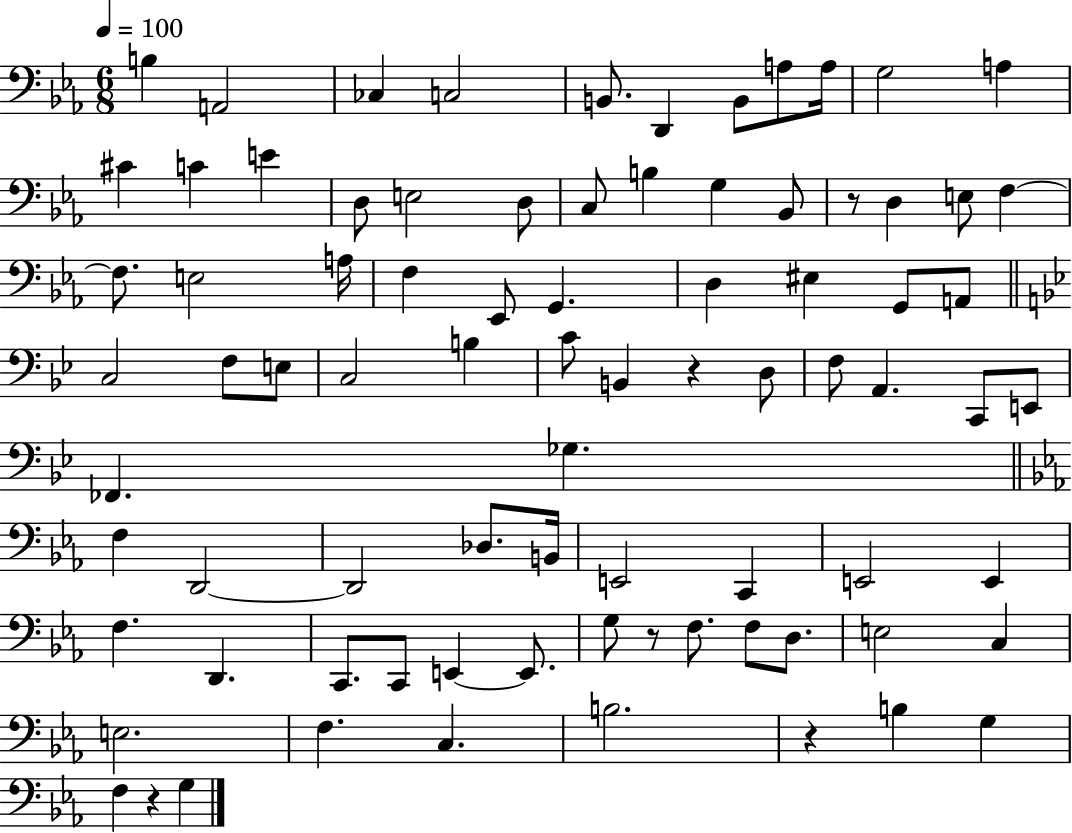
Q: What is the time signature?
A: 6/8